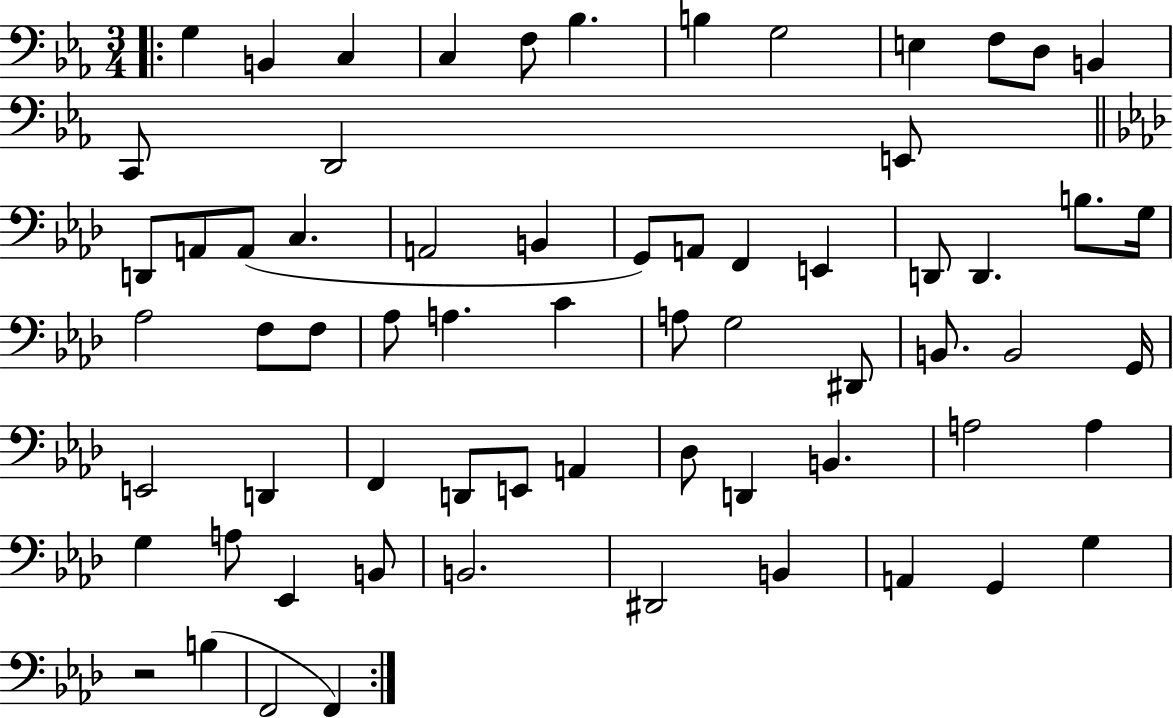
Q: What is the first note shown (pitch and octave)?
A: G3